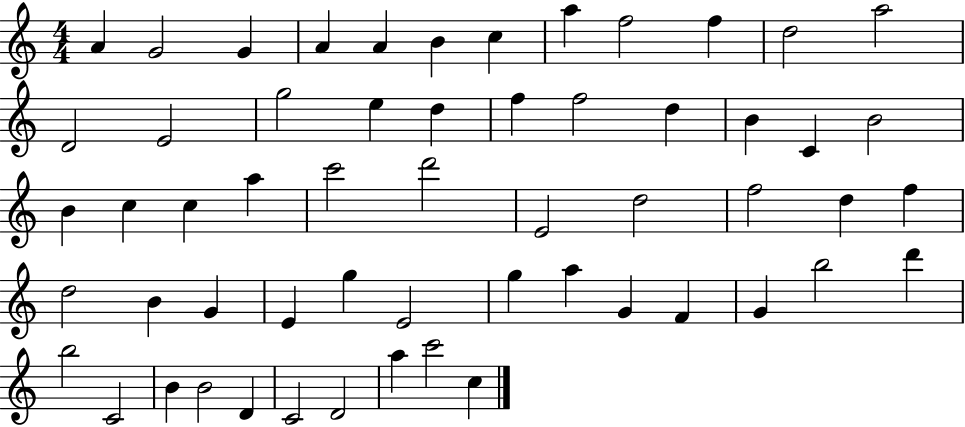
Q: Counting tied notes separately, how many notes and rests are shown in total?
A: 57